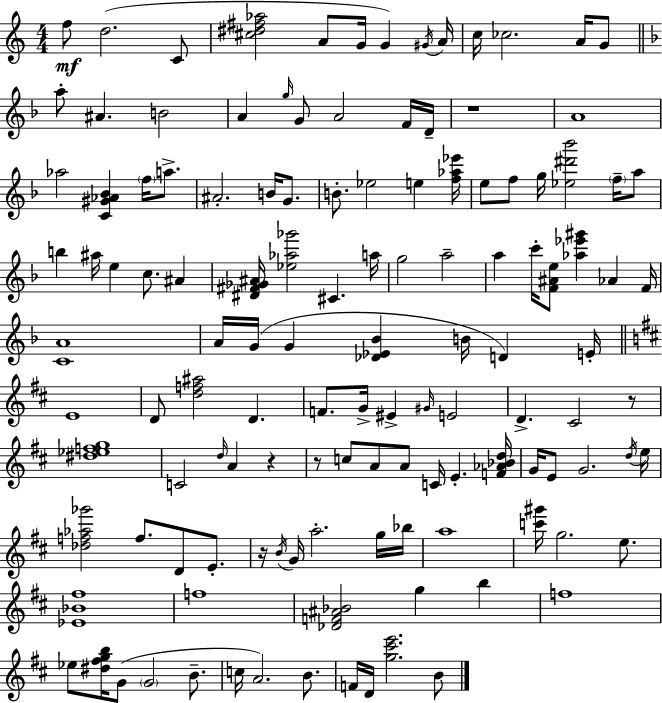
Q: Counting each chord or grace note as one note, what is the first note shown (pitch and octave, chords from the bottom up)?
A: F5